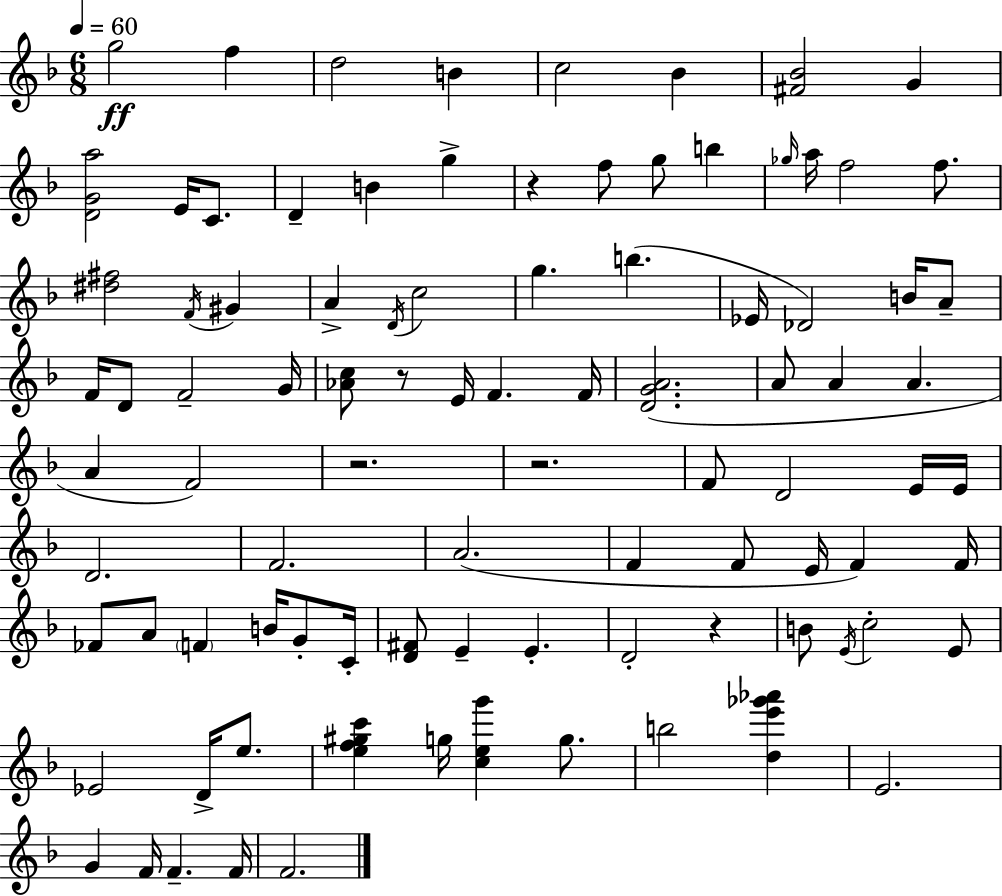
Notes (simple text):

G5/h F5/q D5/h B4/q C5/h Bb4/q [F#4,Bb4]/h G4/q [D4,G4,A5]/h E4/s C4/e. D4/q B4/q G5/q R/q F5/e G5/e B5/q {Gb5/s} A5/s F5/h F5/e. [D#5,F#5]/h {F4/s} G#4/q A4/q {D4/s} C5/h G5/q. B5/q. Eb4/s Db4/h B4/s A4/e F4/s D4/e F4/h G4/s [Ab4,C5]/e R/e E4/s F4/q. F4/s [D4,G4,A4]/h. A4/e A4/q A4/q. A4/q F4/h R/h. R/h. F4/e D4/h E4/s E4/s D4/h. F4/h. A4/h. F4/q F4/e E4/s F4/q F4/s Fb4/e A4/e F4/q B4/s G4/e C4/s [D4,F#4]/e E4/q E4/q. D4/h R/q B4/e {E4/s} C5/h E4/e Eb4/h D4/s E5/e. [E5,F5,G#5,C6]/q G5/s [C5,E5,G6]/q G5/e. B5/h [D5,E6,Gb6,Ab6]/q E4/h. G4/q F4/s F4/q. F4/s F4/h.